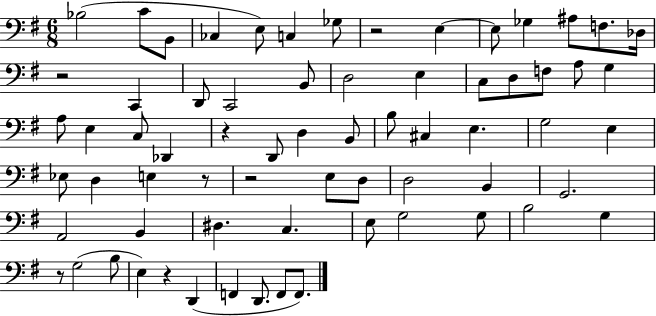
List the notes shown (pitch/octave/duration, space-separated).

Bb3/h C4/e B2/e Cb3/q E3/e C3/q Gb3/e R/h E3/q E3/e Gb3/q A#3/e F3/e. Db3/s R/h C2/q D2/e C2/h B2/e D3/h E3/q C3/e D3/e F3/e A3/e G3/q A3/e E3/q C3/e Db2/q R/q D2/e D3/q B2/e B3/e C#3/q E3/q. G3/h E3/q Eb3/e D3/q E3/q R/e R/h E3/e D3/e D3/h B2/q G2/h. A2/h B2/q D#3/q. C3/q. E3/e G3/h G3/e B3/h G3/q R/e G3/h B3/e E3/q R/q D2/q F2/q D2/e. F2/e F2/e.